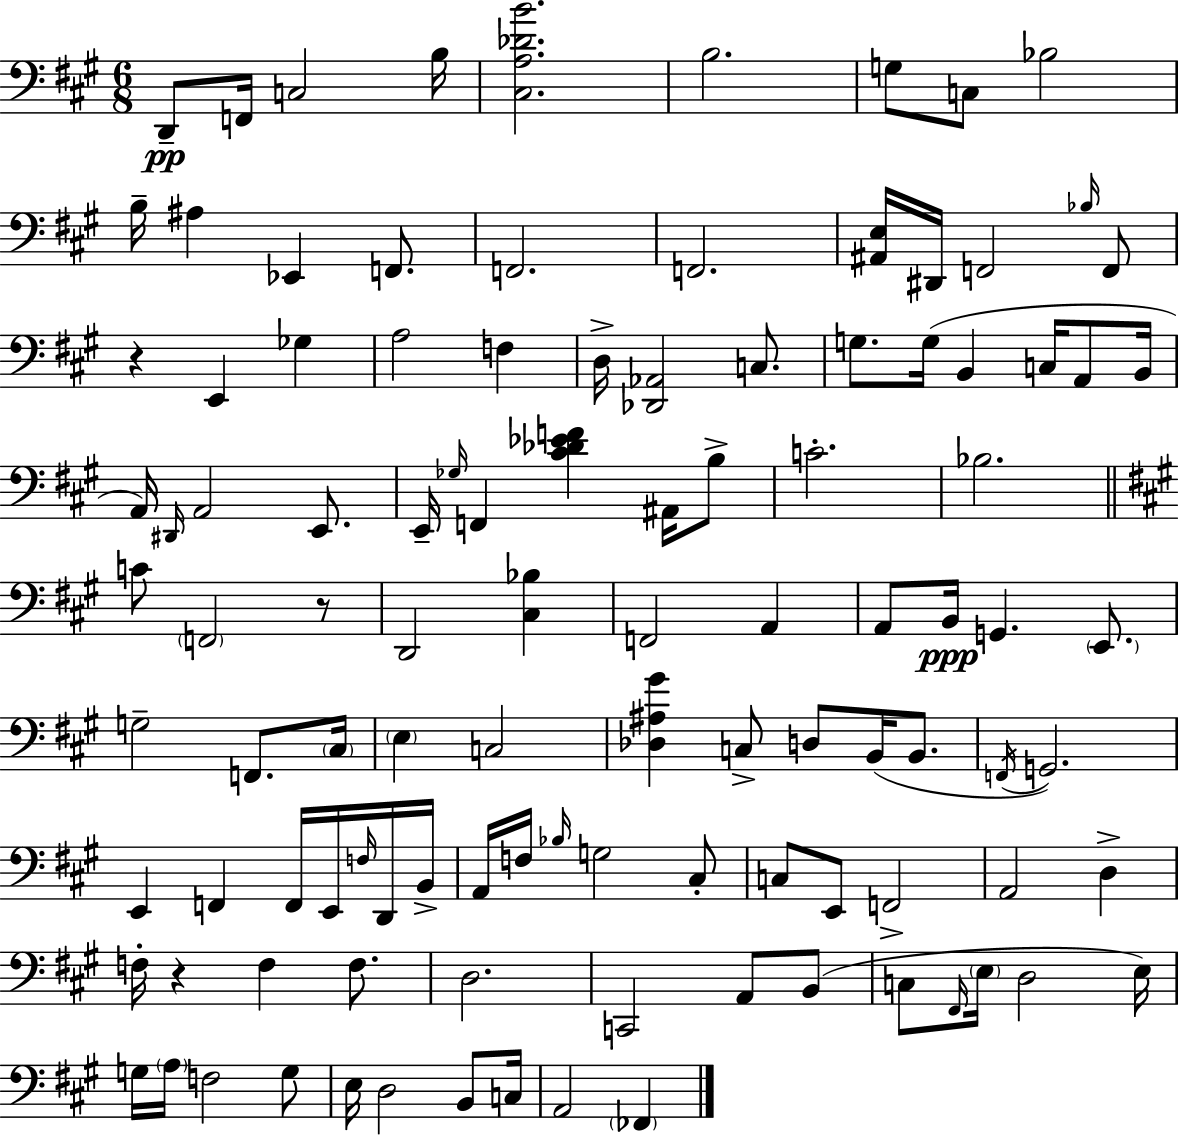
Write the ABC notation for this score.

X:1
T:
M:6/8
L:1/8
K:A clef=bass
!pp!!tenuto!D,, =F,,/2 =C,4 B,/2 | [C,A,_DB]6 | B,6 | =G, =C, _B,4 |
!tenuto!B,/2 ^A,2 _E,,2 =F,,3/2 | =F,,6 | =F,,6 | [^A,,E,]/2 ^D,,/2 =F,,4 {_B,/2} =F,, |
z2 E,,2 _G,2 | A,4 =F,2 | !accent!D,/2 [_D,,_A,,]4 =C,3/2 | =G,3/2 (=G,/2 B,,2 =C,/2 A,, B,,/2 |
A,,/2) {^D,,/2} A,,4 E,,3/2 | !tenuto!E,,/2 {_G,/2} =F,,2 [C_D_E=F]2 ^A,,/2 !accent!B, | .=C6 | _B,6 ||
K:A clef=bass
=C =F,,4 z | D,,4 [C,_B,]2 | =F,,4 A,,2 | A,, !ppp!B,,/2 =G,,3 E,,3/2 |
!tenuto!=G,4 =F,,3/2 C,/2 | E,2 =C,4 | [_D,^A,G]2 !accent!=C, =D, (B,,/2 B,,3/2 | {/=F,,/2} =G,,6) |
E,,2 =F,,2 =F,,/2 E,,/2 {=F,/2} D,,/2 !accent!B,,/2 | A,,/2 =F,/2 {_B,/2} =G,4 .C, | =C, E,, !accent!=F,,4 | A,,4 !accent!D,2 |
.=F,/2 z2 =F,2 =F,3/2 | D,6 | =C,,4 A,, (B,, | =C, {F,,/2} E,/2 D,4 E,/2) |
=G,/2 A,/2 =F,4 =G, | E,/2 D,4 B,, =C,/2 | A,,4 _F,,2 |]